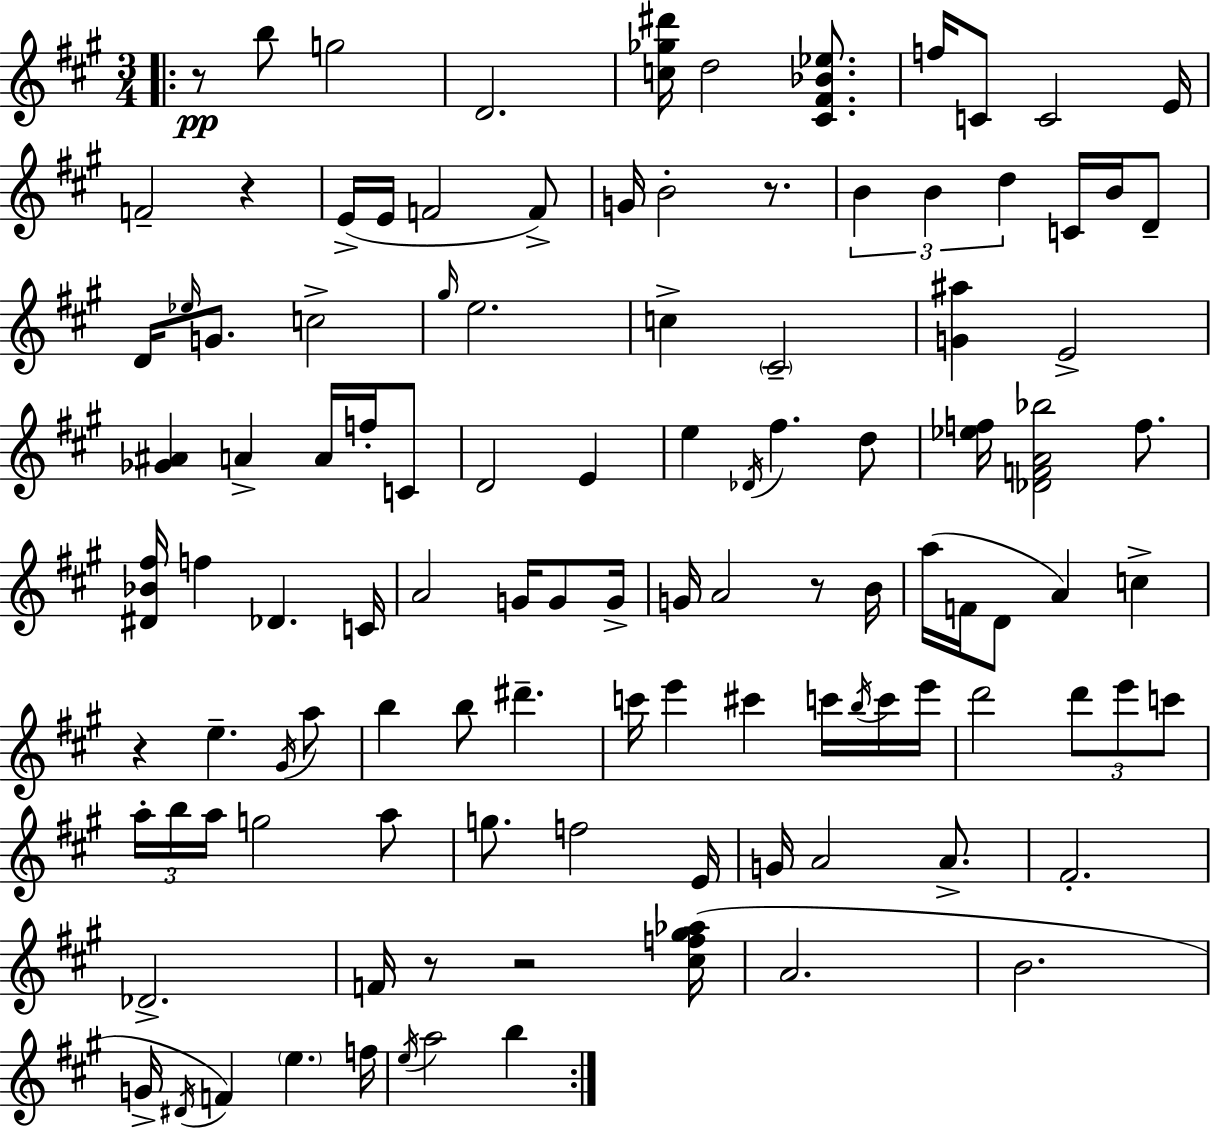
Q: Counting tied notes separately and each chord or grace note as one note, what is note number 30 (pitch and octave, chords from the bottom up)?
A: C5